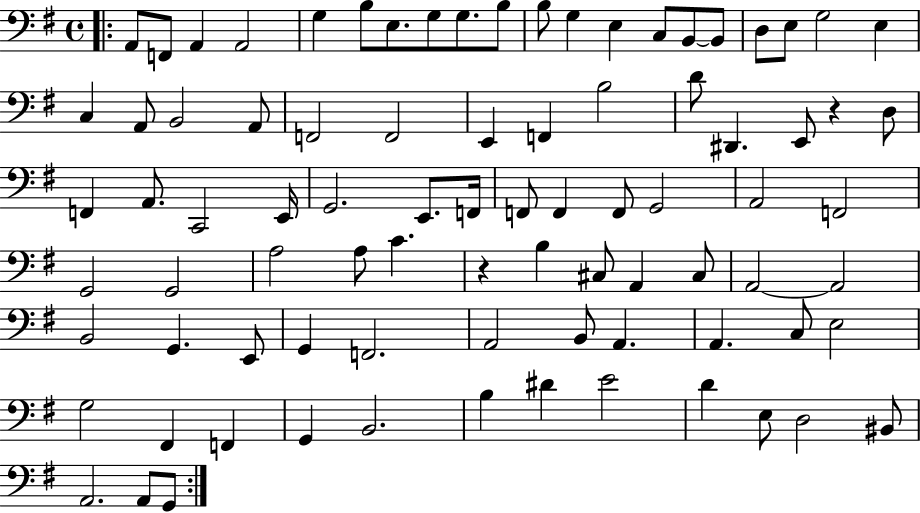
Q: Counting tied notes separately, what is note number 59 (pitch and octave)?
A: G2